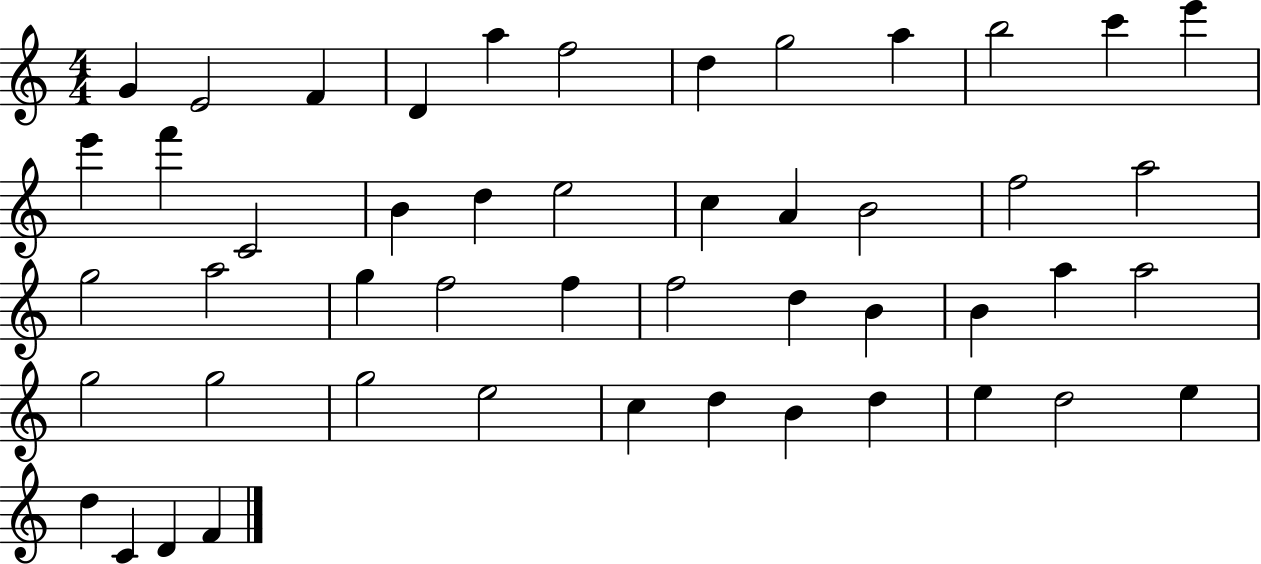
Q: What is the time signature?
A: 4/4